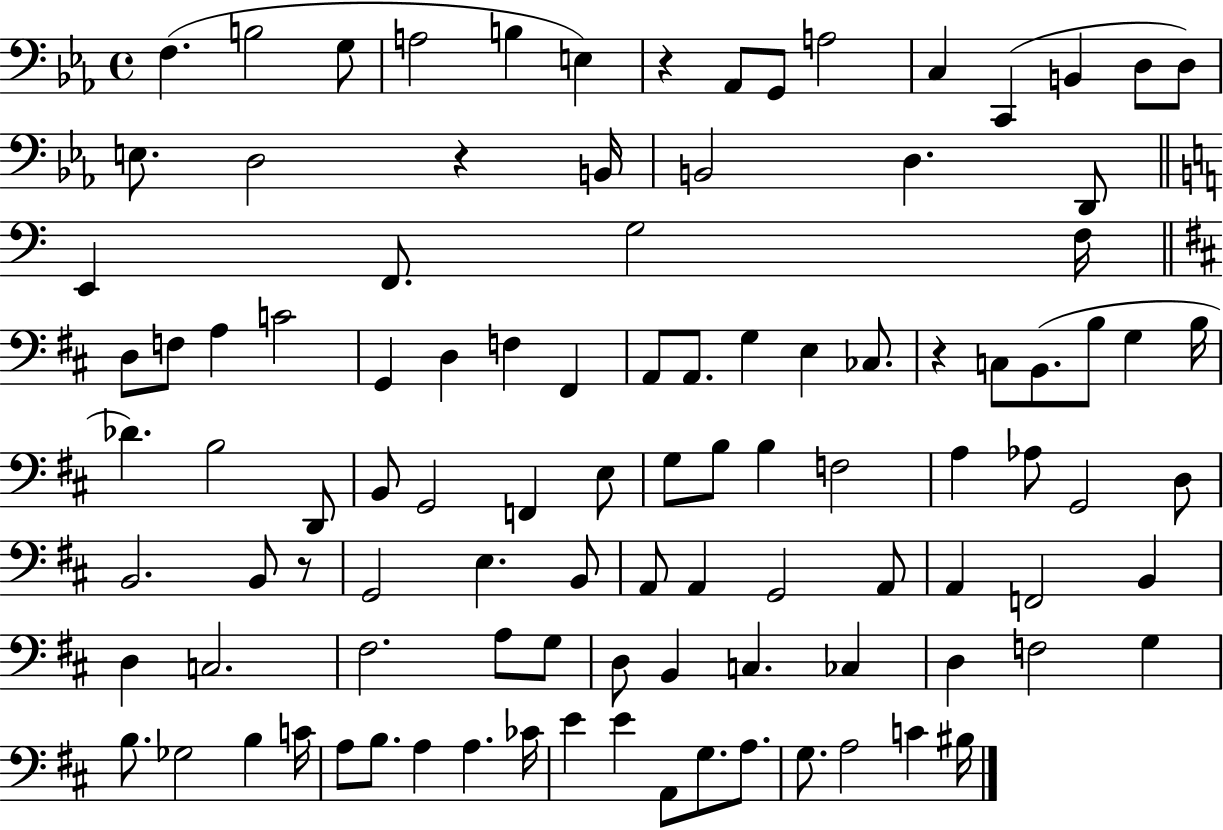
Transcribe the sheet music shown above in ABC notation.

X:1
T:
M:C
L:1/8
K:Eb clef=bass
(F,3 =B,4 G, | =A,4 =B,2 =E,2) | z2 A,, G,, =A,4 | C,2 (C,,2 =B,,2 D, D,) |
=E,3/2 D,4 z2 =B,,/2 | =B,,4 D,3 D,, ||
K:C clef=bass
E,,2 F,,3/2 G,4 F,/2 ||
K:Bm clef=bass
D, =F, A,2 =C4 | G,,2 D,2 =F,2 ^F,,2 | A,, A,,3/2 G,2 E,2 _C,3/2 | z2 =C, (B,,3/2 B, G,2 B,/2 |
_D3) B,4 =D,, | B,, G,,4 =F,,2 E, | G, B, B,2 =F,4 | A,2 _A, G,,4 D, |
B,,6 B,, z | G,,4 E,3 B,, | A,, A,,2 G,,4 A,, | A,,2 =F,,4 B,,2 |
D,2 =C,6 | F,6 A, G, | D, B,,2 =C,3 _C,2 | D,2 =F,4 G,2 |
B,3/2 _G,4 B,2 =C/2 | A, B,3/2 A,2 A,3 _C/2 | E2 E2 A,, G,3/2 A,3/2 | G,3/2 A,4 =C2 ^B,/2 |]